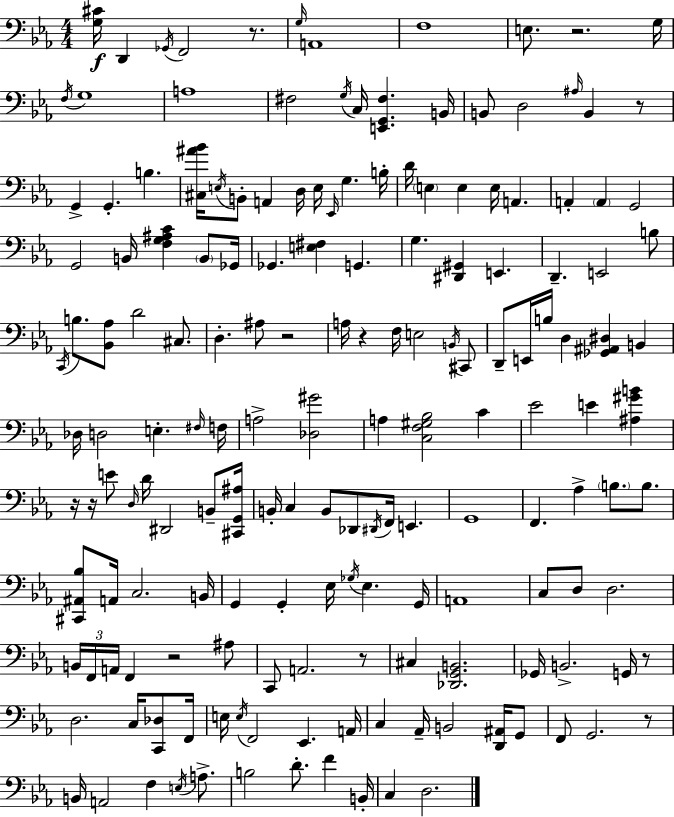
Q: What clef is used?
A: bass